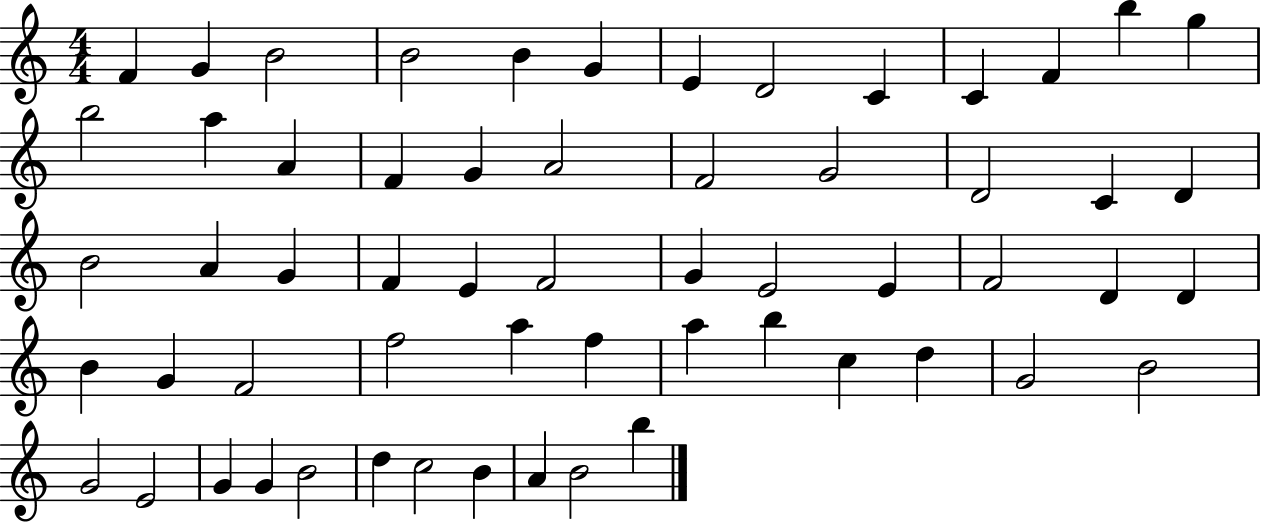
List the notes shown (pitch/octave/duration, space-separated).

F4/q G4/q B4/h B4/h B4/q G4/q E4/q D4/h C4/q C4/q F4/q B5/q G5/q B5/h A5/q A4/q F4/q G4/q A4/h F4/h G4/h D4/h C4/q D4/q B4/h A4/q G4/q F4/q E4/q F4/h G4/q E4/h E4/q F4/h D4/q D4/q B4/q G4/q F4/h F5/h A5/q F5/q A5/q B5/q C5/q D5/q G4/h B4/h G4/h E4/h G4/q G4/q B4/h D5/q C5/h B4/q A4/q B4/h B5/q